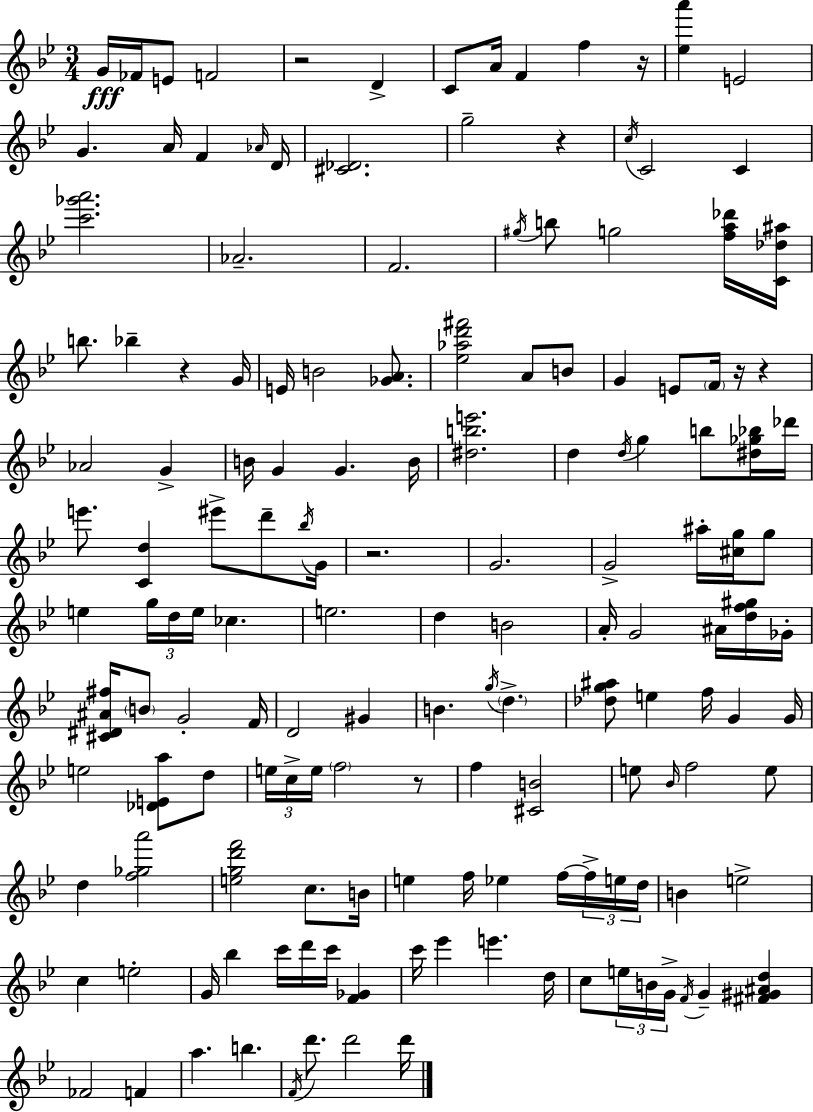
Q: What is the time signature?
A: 3/4